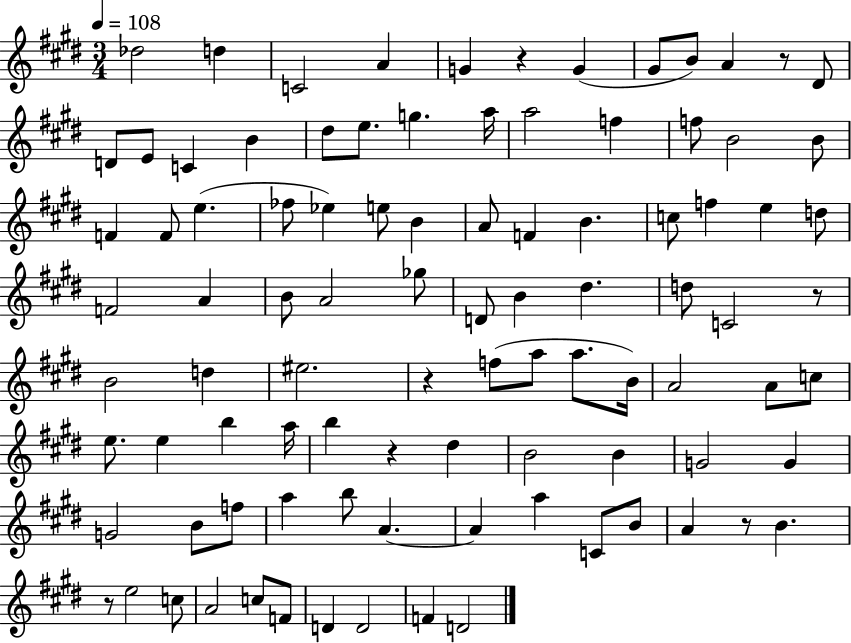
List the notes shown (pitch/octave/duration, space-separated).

Db5/h D5/q C4/h A4/q G4/q R/q G4/q G#4/e B4/e A4/q R/e D#4/e D4/e E4/e C4/q B4/q D#5/e E5/e. G5/q. A5/s A5/h F5/q F5/e B4/h B4/e F4/q F4/e E5/q. Fb5/e Eb5/q E5/e B4/q A4/e F4/q B4/q. C5/e F5/q E5/q D5/e F4/h A4/q B4/e A4/h Gb5/e D4/e B4/q D#5/q. D5/e C4/h R/e B4/h D5/q E#5/h. R/q F5/e A5/e A5/e. B4/s A4/h A4/e C5/e E5/e. E5/q B5/q A5/s B5/q R/q D#5/q B4/h B4/q G4/h G4/q G4/h B4/e F5/e A5/q B5/e A4/q. A4/q A5/q C4/e B4/e A4/q R/e B4/q. R/e E5/h C5/e A4/h C5/e F4/e D4/q D4/h F4/q D4/h